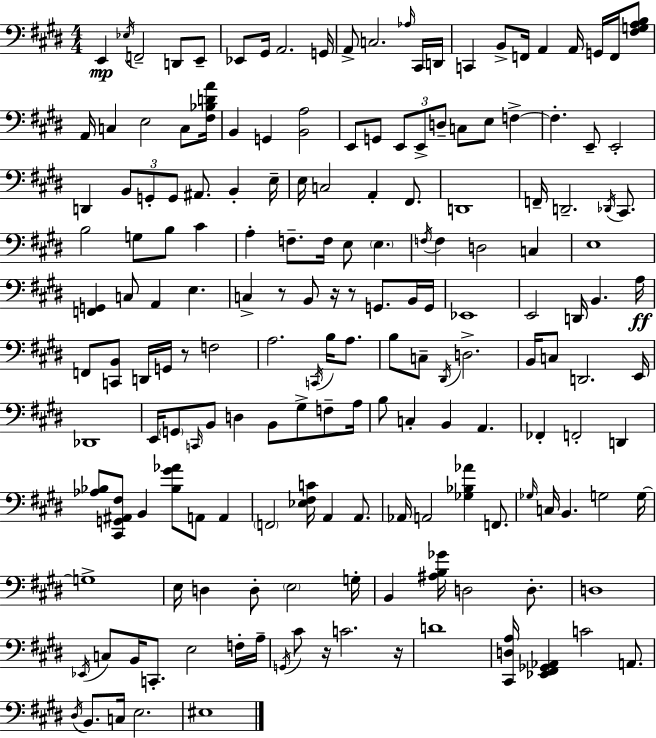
{
  \clef bass
  \numericTimeSignature
  \time 4/4
  \key e \major
  e,4\mp \acciaccatura { ees16 } f,2-- d,8 e,8-- | ees,8 gis,16 a,2. g,16 | a,8-> c2. \grace { aes16 } cis,16 d,16 | c,4 b,8-> f,16 a,4 a,16 g,16 f,16 <fis g a b>8 | \break a,16 c4 e2 c8 <fis bes d' a'>16 | b,4 g,4 <b, a>2 | e,8 g,8 \tuplet 3/2 { e,8 e,8-> d8-- } c8 e8 f4->~ | f4.-. e,8-- e,2-. | \break d,4 \tuplet 3/2 { b,8 g,8-. g,8 } ais,8. b,4-. e16-- | e16 c2 a,4-. fis,8. | d,1 | f,16-- d,2.-- \acciaccatura { des,16 } cis,8. | \break b2 g8 b8 cis'4 | a4-. f8.-- f16 e8 \parenthesize e4. | \acciaccatura { f16 } f4 d2 c4 | e1 | \break <f, g,>4 c8 a,4 e4. | c4-> r8 b,8 r16 r8 g,8. b,16 g,16 | ees,1 | e,2 d,16 b,4. a16\ff | \break f,8 <c, b,>8 d,16 g,16 r8 f2 | a2. \acciaccatura { c,16 } b16 a8. | b8 c8-- \acciaccatura { dis,16 } d2.-> | b,16 c8 d,2. e,16 | \break des,1 | e,16 \parenthesize g,8 \grace { c,16 } b,8 d4 b,8 gis8-> f8-- a16 | b8 c4-. b,4 a,4. | fes,4-. f,2-. d,4 | \break <aes bes>8 <cis, g, ais, fis>8 b,4 <bes gis' aes'>8 a,8 a,4 | \parenthesize f,2 <ees fis c'>16 a,4 a,8. | aes,16 a,2 <ges bes aes'>4 f,8. | \grace { ges16 } c16 b,4. g2 g16~ | \break g1-> | e16 d4 d8-. \parenthesize e2 g16-. | b,4 <ais b ges'>16 d2 d8.-. | d1 | \break \acciaccatura { ees,16 } c8 b,16 c,8.-. e2 f16-. a16-- | \acciaccatura { g,16 } cis'8 r16 c'2. r16 | d'1 | <cis, d a>16 <ees, fis, ges, aes,>4 c'2 a,8. | \break \acciaccatura { dis16 } b,8. c16 e2. | eis1 | \bar "|."
}